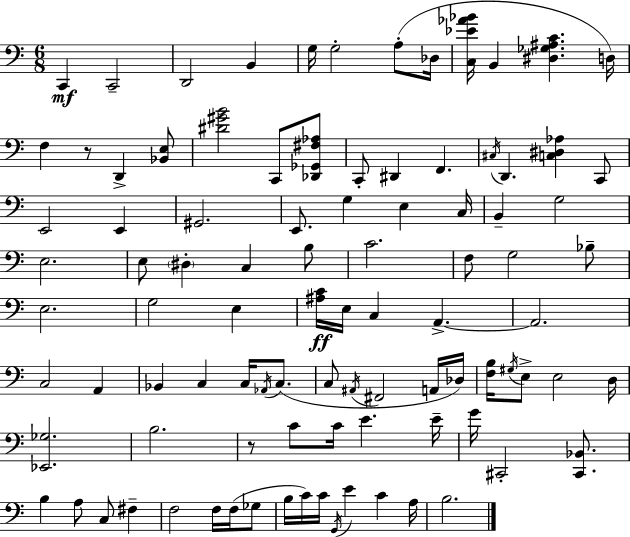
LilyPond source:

{
  \clef bass
  \numericTimeSignature
  \time 6/8
  \key a \minor
  c,4\mf c,2-- | d,2 b,4 | g16 g2-. a8-.( des16 | <c ees' aes' bes'>16 b,4 <dis ges ais c'>4. d16) | \break f4 r8 d,4-> <bes, e>8 | <dis' gis' b'>2 c,8 <des, ges, fis aes>8 | c,8-. dis,4 f,4. | \acciaccatura { cis16 } d,4. <c dis aes>4 c,8 | \break e,2 e,4 | gis,2. | e,8. g4 e4 c16 | b,4-- g2 | \break e2. | e8 \parenthesize dis4-. c4 b8 | c'2. | f8 g2 bes8-- | \break e2. | g2 e4 | <ais c'>16\ff e16 c4 a,4.->~ | a,2. | \break c2 a,4 | bes,4 c4 c16 \acciaccatura { aes,16 } c8.( | c8 \acciaccatura { ais,16 } fis,2 a,16 des16) | <f b>16 \acciaccatura { gis16 } e8-> e2 d16 | \break <ees, ges>2. | b2. | r8 c'8 c'16 e'4. e'16-- | g'16 cis,2-. <cis, bes,>8. | \break b4 a8 c8 fis4-- | f2 f16 f16( ges8 | b16 c'16) c'16 \acciaccatura { g,16 } e'4 c'4 a16 | b2. | \break \bar "|."
}